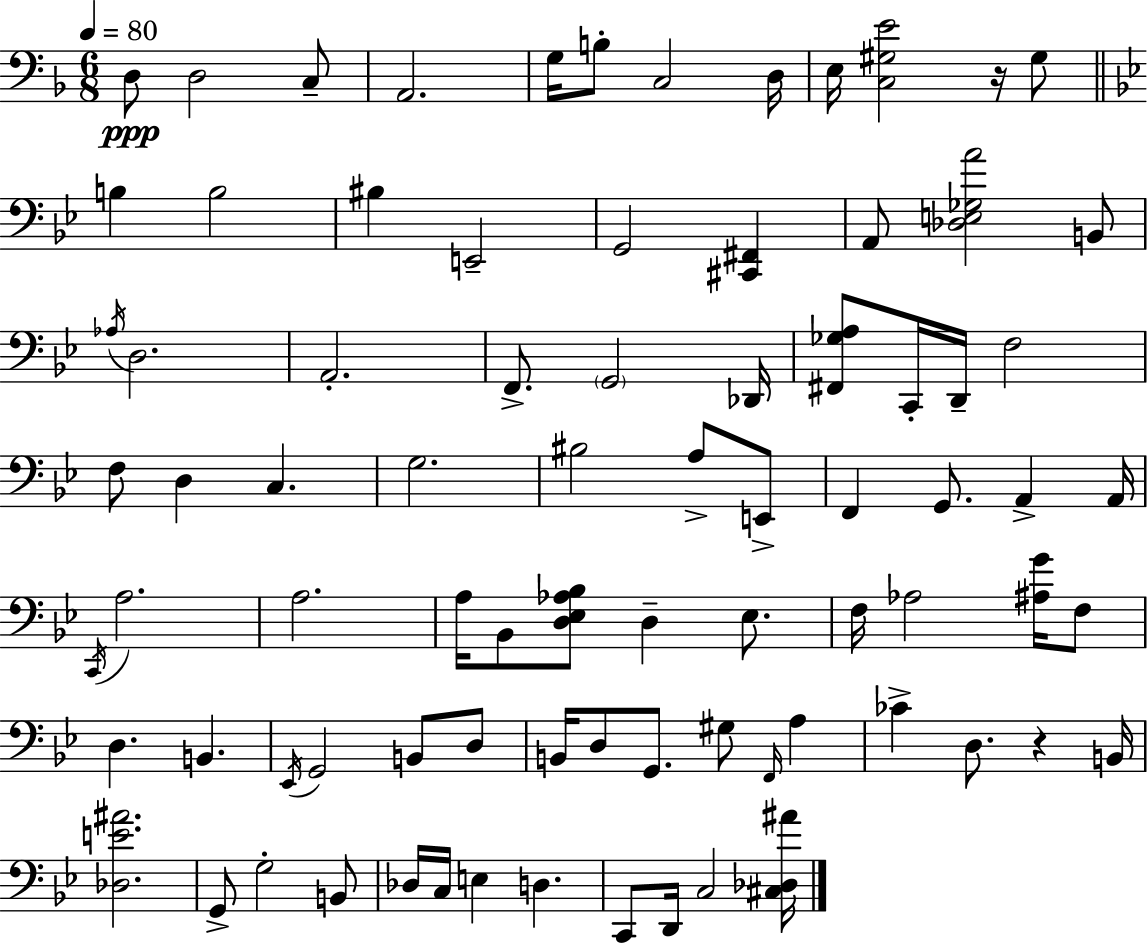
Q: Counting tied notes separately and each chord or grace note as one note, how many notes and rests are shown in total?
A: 82